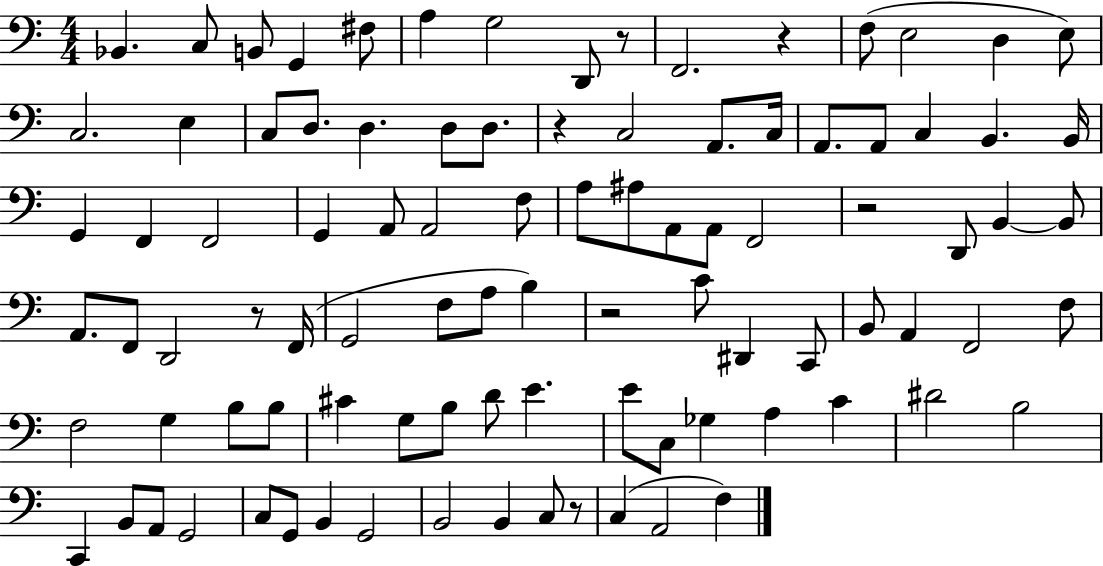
{
  \clef bass
  \numericTimeSignature
  \time 4/4
  \key c \major
  bes,4. c8 b,8 g,4 fis8 | a4 g2 d,8 r8 | f,2. r4 | f8( e2 d4 e8) | \break c2. e4 | c8 d8. d4. d8 d8. | r4 c2 a,8. c16 | a,8. a,8 c4 b,4. b,16 | \break g,4 f,4 f,2 | g,4 a,8 a,2 f8 | a8 ais8 a,8 a,8 f,2 | r2 d,8 b,4~ b,8 | \break a,8. f,8 d,2 r8 f,16( | g,2 f8 a8 b4) | r2 c'8 dis,4 c,8 | b,8 a,4 f,2 f8 | \break f2 g4 b8 b8 | cis'4 g8 b8 d'8 e'4. | e'8 c8 ges4 a4 c'4 | dis'2 b2 | \break c,4 b,8 a,8 g,2 | c8 g,8 b,4 g,2 | b,2 b,4 c8 r8 | c4( a,2 f4) | \break \bar "|."
}